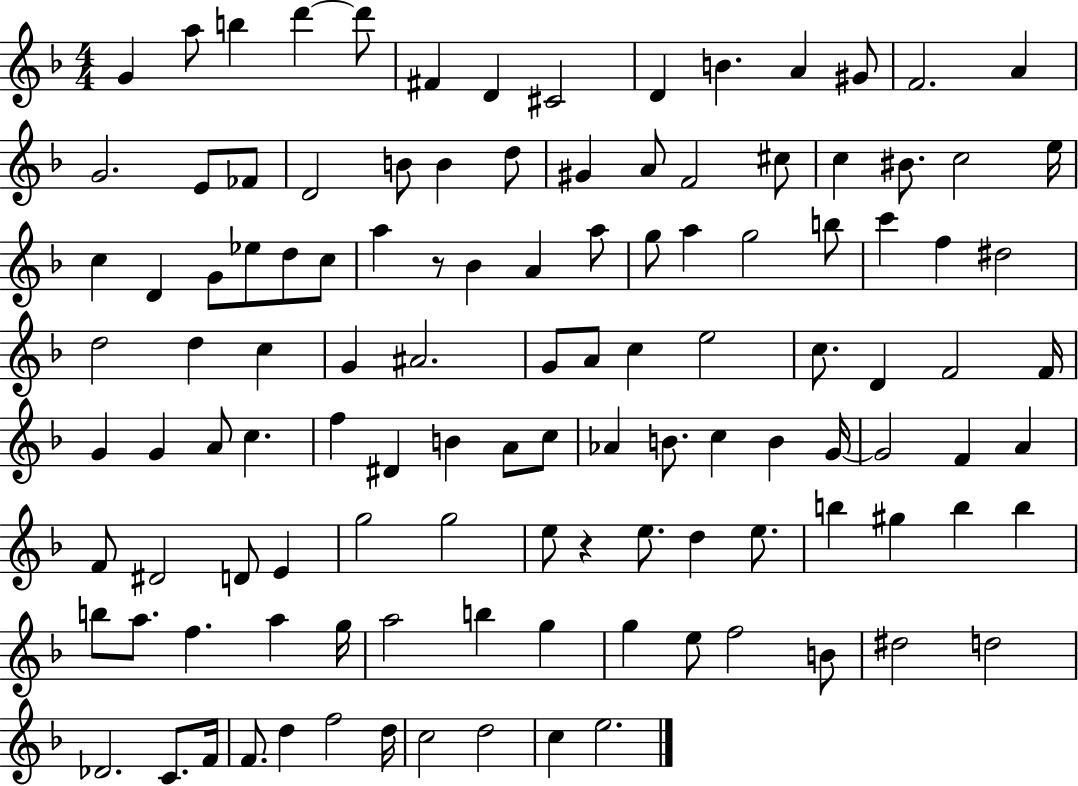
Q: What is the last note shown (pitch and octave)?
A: E5